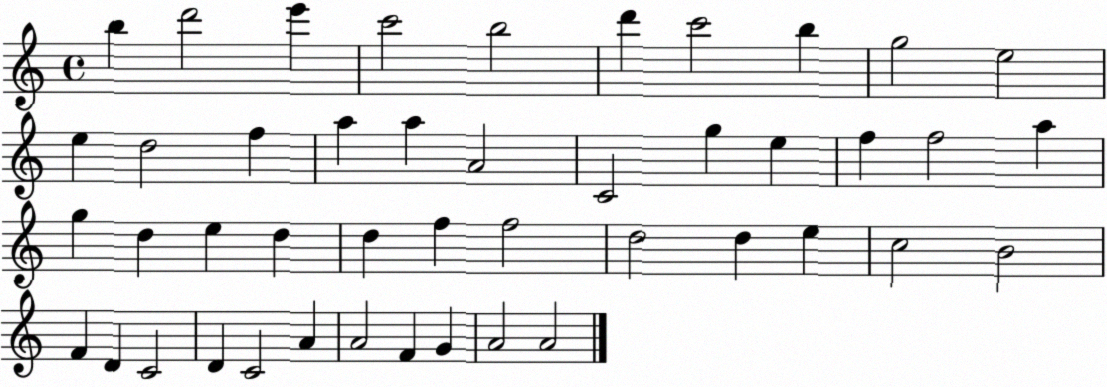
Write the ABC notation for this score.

X:1
T:
M:C
L:1/8
K:C
b2 d'4 e'2 | c'4 b4 | d'2 c'4 b2 | g4 e4 |
e2 d4 f2 | a2 a2 A4 | C4 g2 e2 | f2 f4 a2 |
g2 d2 e2 d2 | d2 f2 f4 | d4 d2 e2 | c4 B4 |
F2 D2 C4 | D2 C4 A2 | A4 F2 G2 | A4 A4 |]